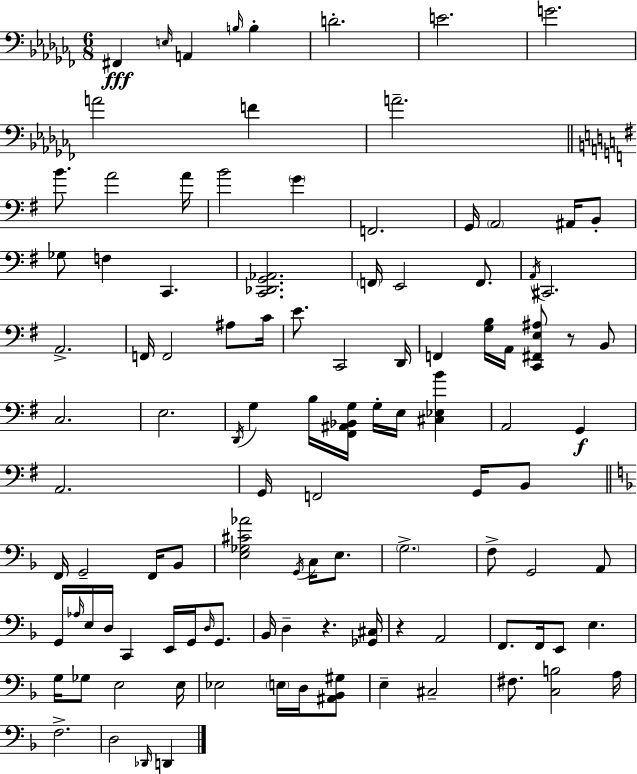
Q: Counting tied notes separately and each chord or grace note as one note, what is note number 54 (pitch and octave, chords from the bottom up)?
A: G2